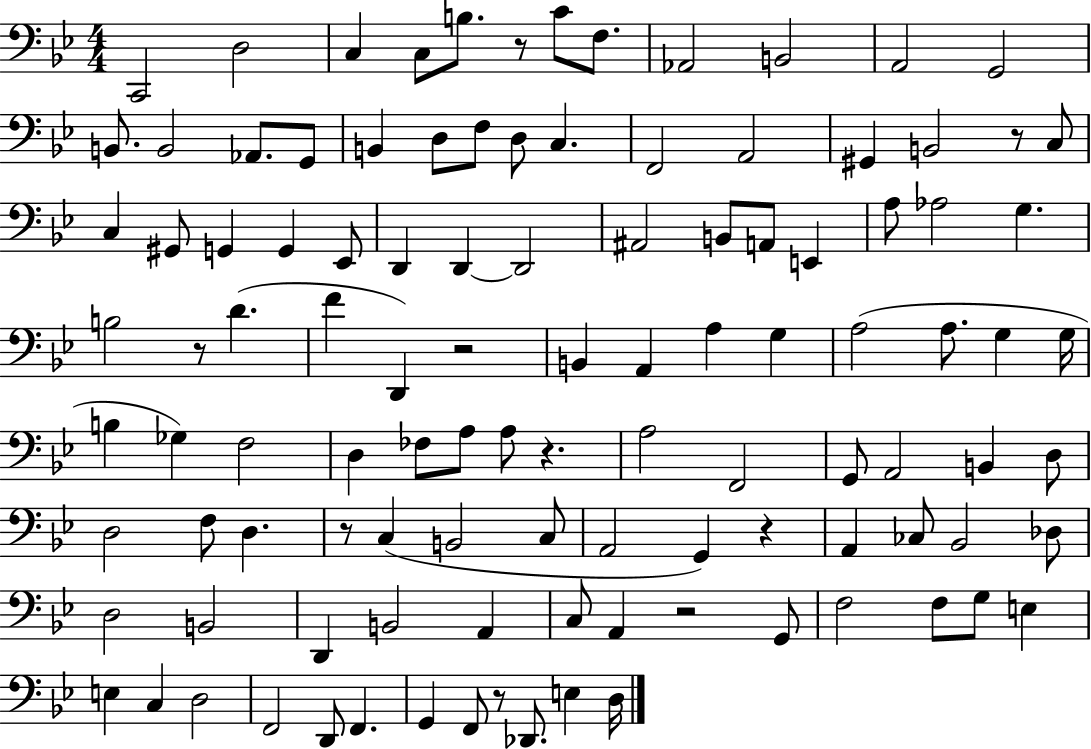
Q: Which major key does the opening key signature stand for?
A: Bb major